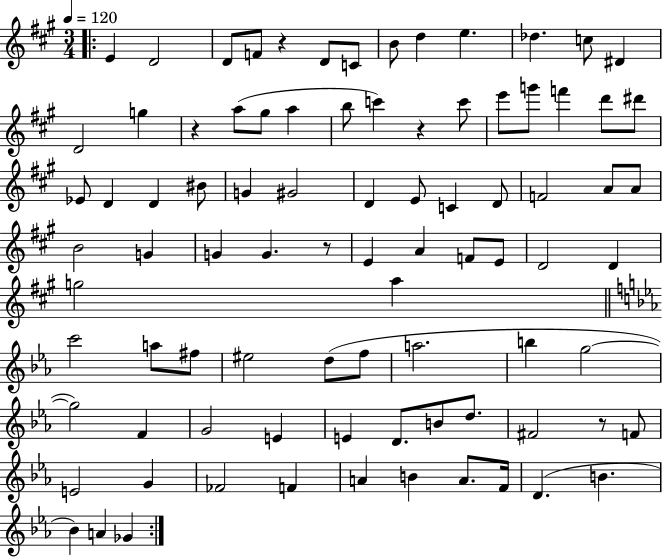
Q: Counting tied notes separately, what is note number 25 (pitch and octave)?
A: D#6